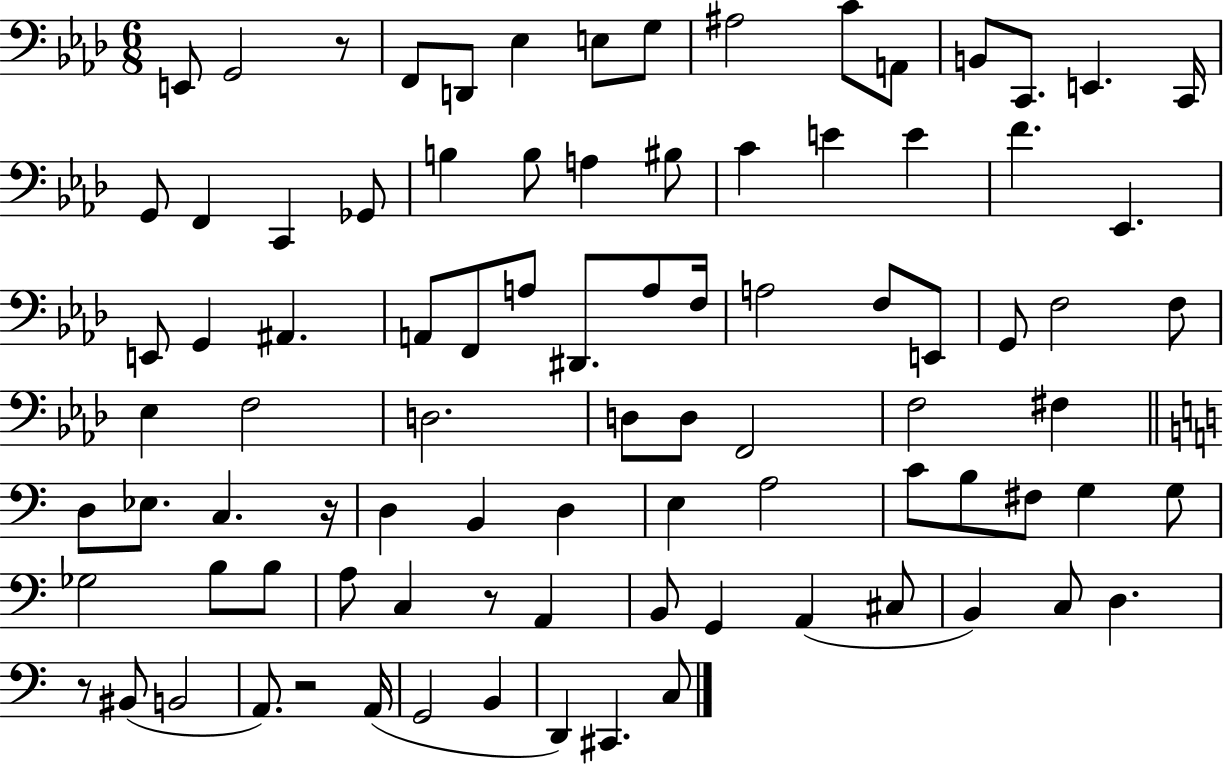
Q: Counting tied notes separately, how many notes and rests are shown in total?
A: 90